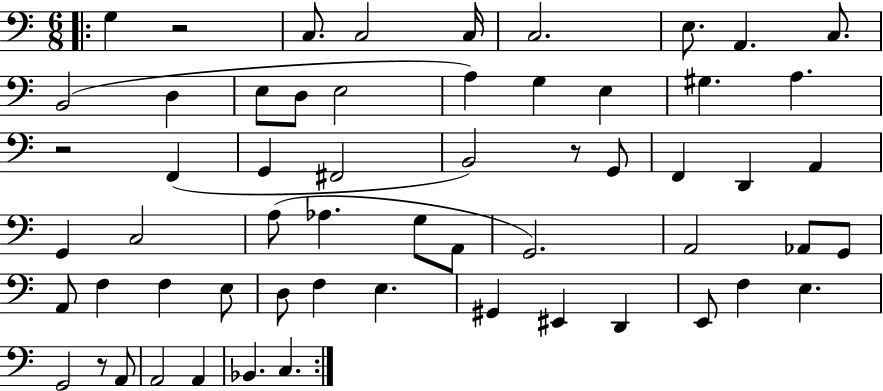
{
  \clef bass
  \numericTimeSignature
  \time 6/8
  \key c \major
  \repeat volta 2 { \bar ".|:" g4 r2 | c8. c2 c16 | c2. | e8. a,4. c8. | \break b,2( d4 | e8 d8 e2 | a4) g4 e4 | gis4. a4. | \break r2 f,4( | g,4 fis,2 | b,2) r8 g,8 | f,4 d,4 a,4 | \break g,4 c2 | a8( aes4. g8 a,8 | g,2.) | a,2 aes,8 g,8 | \break a,8 f4 f4 e8 | d8 f4 e4. | gis,4 eis,4 d,4 | e,8 f4 e4. | \break g,2 r8 a,8 | a,2 a,4 | bes,4. c4. | }
}